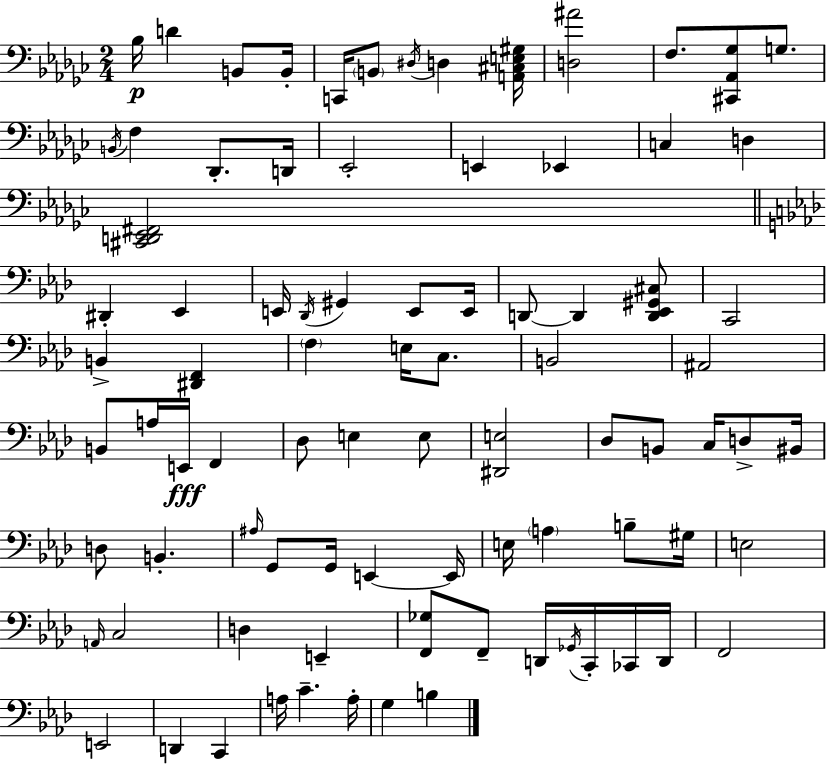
X:1
T:
M:2/4
L:1/8
K:Ebm clef=bass
!p!B,/2 =D2 =B,, .=B,,/2 | =C,,/2 =B,, {/^D,/2} =D,2 [=A,,^C,=E,^G,]/2 | [=D,^A]4 | F,3/2 [^C,,A,,G,] =G,3/2 |
{/=B,,/2} F,2 .D,,3/2 =D,,/2 | .E,,4 | =E,,2 _E,,2 | =C,2 =D,2 |
[^C,,=D,,E,,^F,,]4 ||
K:Fm clef=bass
.^D,,2 E,,2 | =E,,/2 {/D,,/2} ^G,,2 =E,, =E,,/2 | =D,,- =D,,2 [=D,,E,,^G,,^C,] | C,,4 |
!accent!=B,,2 [^D,,F,,]2 | F,2 =E,/2 C,3/2 | =B,,4 | ^A,,4 |
=B,, =A,/2 !fff!=E,,/2 F,,2 | D, =E,2 =E, | [^D,,=E,]4 | D, =B,, C,/2 !accent!=D, ^B,,/2 |
=D, .=B,,3 | {^A,/2} G,, G,,/2 =E,,2- =E,,/2 | =E,/2 =A,2 !tenuto!=B, ^G,/2 | =E,4 |
{=A,,/2} C,4 | =D,2 !tenuto!=E,,2 | [F,,_G,] !tenuto!F,, =D,,/2 {/_G,,/2} .C,,/2 _C,,/2 =D,,/2 | F,,4 |
=E,,4 | =D,,2 C,,2 | =A,/2 !tenuto!C3 .=A,/2 | G,2 =B,2 |]